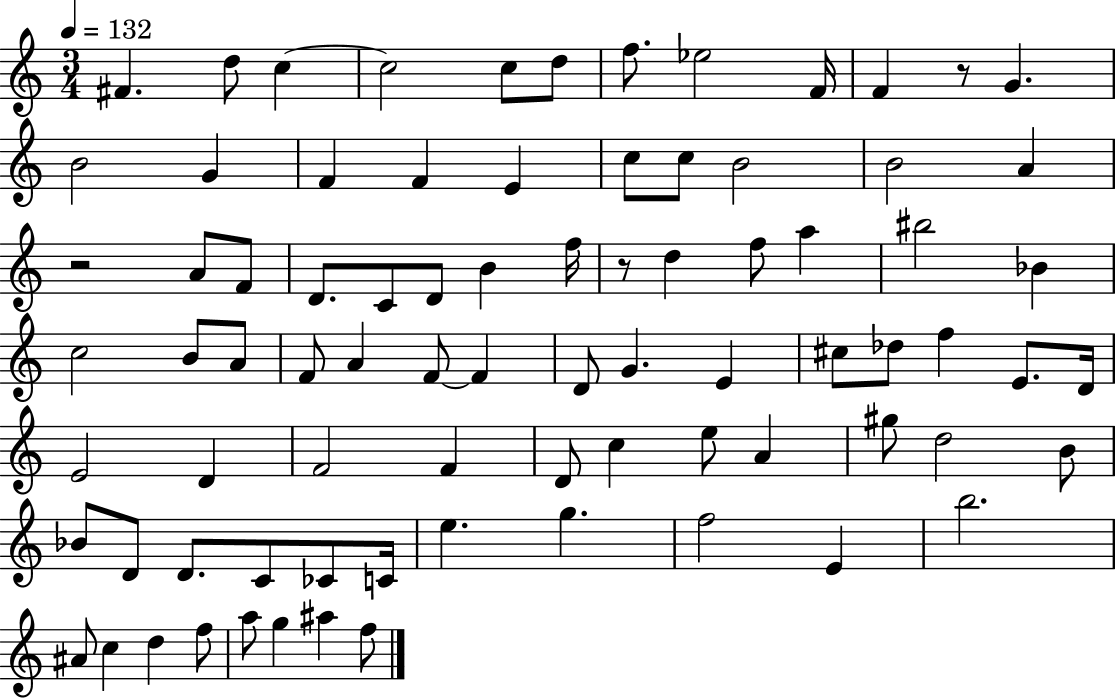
{
  \clef treble
  \numericTimeSignature
  \time 3/4
  \key c \major
  \tempo 4 = 132
  fis'4. d''8 c''4~ | c''2 c''8 d''8 | f''8. ees''2 f'16 | f'4 r8 g'4. | \break b'2 g'4 | f'4 f'4 e'4 | c''8 c''8 b'2 | b'2 a'4 | \break r2 a'8 f'8 | d'8. c'8 d'8 b'4 f''16 | r8 d''4 f''8 a''4 | bis''2 bes'4 | \break c''2 b'8 a'8 | f'8 a'4 f'8~ f'4 | d'8 g'4. e'4 | cis''8 des''8 f''4 e'8. d'16 | \break e'2 d'4 | f'2 f'4 | d'8 c''4 e''8 a'4 | gis''8 d''2 b'8 | \break bes'8 d'8 d'8. c'8 ces'8 c'16 | e''4. g''4. | f''2 e'4 | b''2. | \break ais'8 c''4 d''4 f''8 | a''8 g''4 ais''4 f''8 | \bar "|."
}